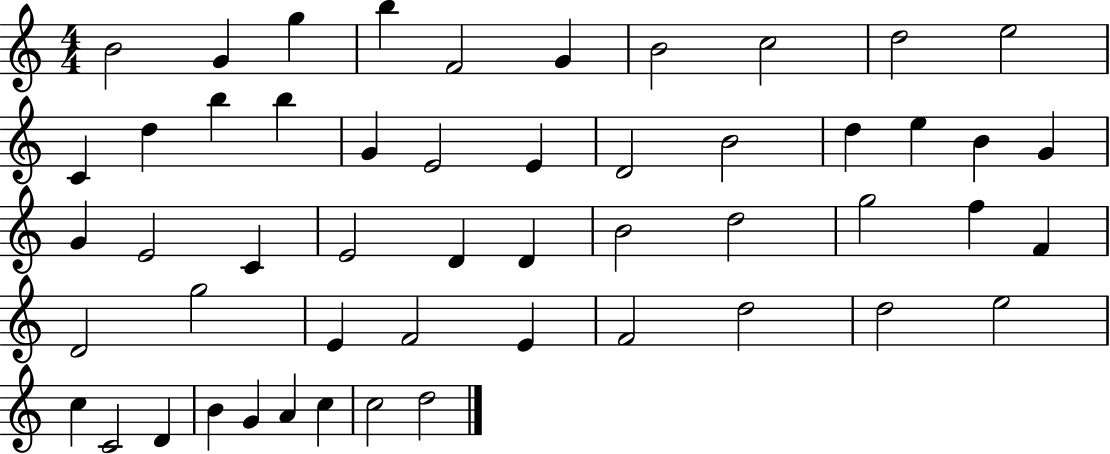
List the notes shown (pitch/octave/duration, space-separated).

B4/h G4/q G5/q B5/q F4/h G4/q B4/h C5/h D5/h E5/h C4/q D5/q B5/q B5/q G4/q E4/h E4/q D4/h B4/h D5/q E5/q B4/q G4/q G4/q E4/h C4/q E4/h D4/q D4/q B4/h D5/h G5/h F5/q F4/q D4/h G5/h E4/q F4/h E4/q F4/h D5/h D5/h E5/h C5/q C4/h D4/q B4/q G4/q A4/q C5/q C5/h D5/h